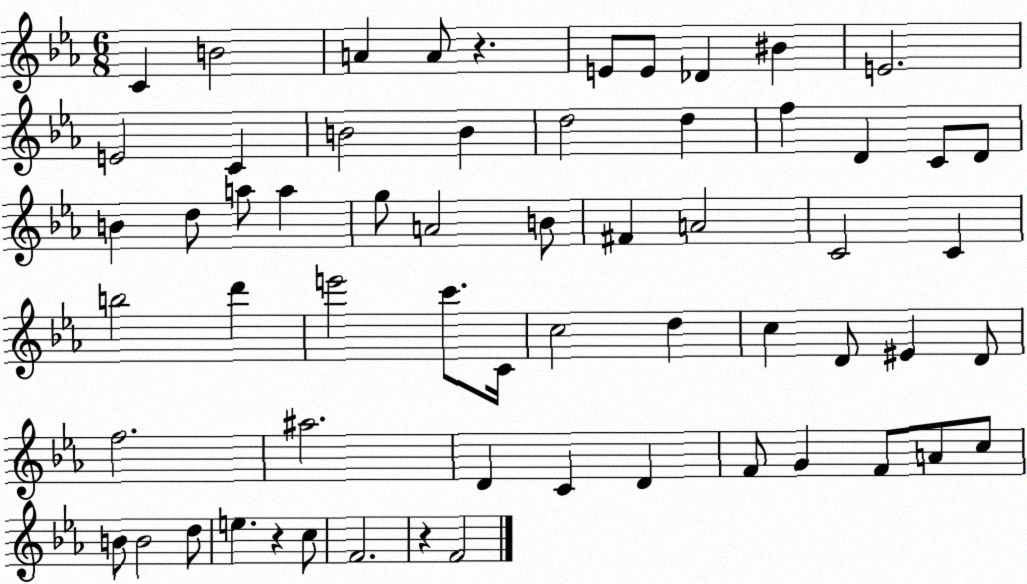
X:1
T:
M:6/8
L:1/8
K:Eb
C2 =B4 | =A2 =A z3 | =E =E _D2 ^B2 | =E6 |
=E4 C2 | =B4 =B2 | d4 d2 | f2 D2 C D |
=B2 d =a =a2 | g =A4 =B | ^F2 =A4 | C4 C2 |
=b4 d'2 | =e'4 c'3/2 C/2 | c4 d2 | c2 D ^E2 D |
f6 | ^a6 | D2 C2 D2 | F G2 F =A c |
=B =B4 d | =e3 z2 c | F6 | z2 F4 |]